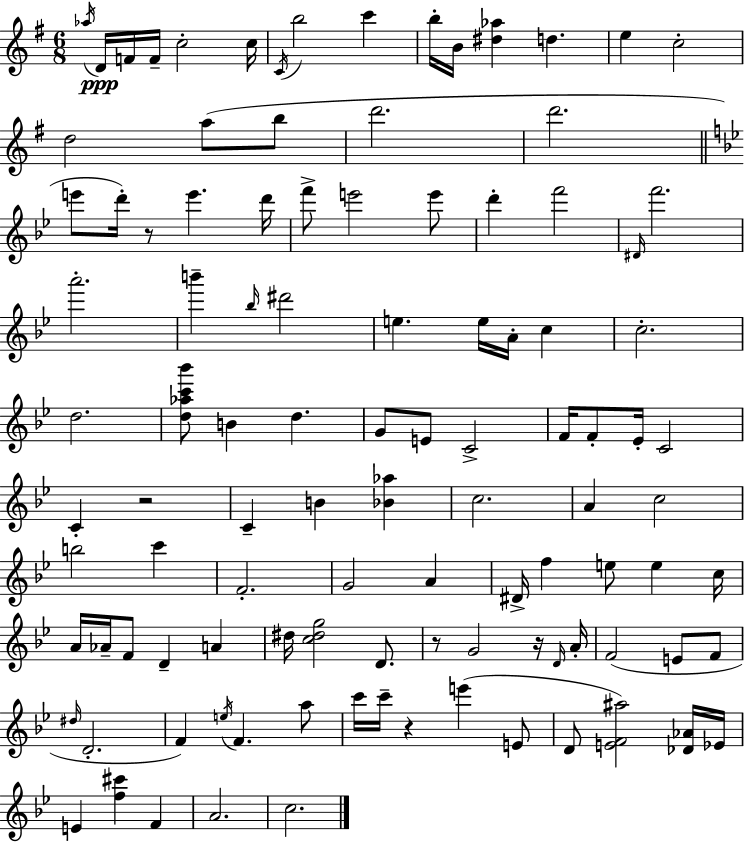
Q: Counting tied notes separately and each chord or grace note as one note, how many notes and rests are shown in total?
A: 106